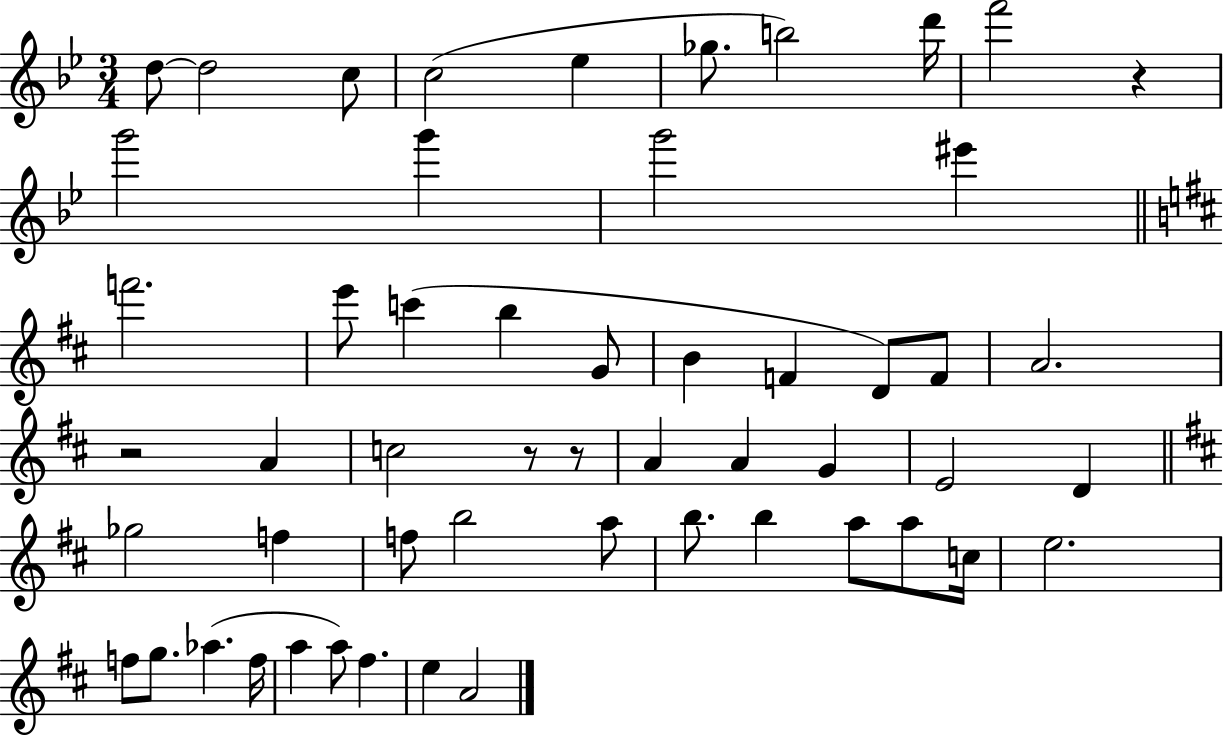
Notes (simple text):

D5/e D5/h C5/e C5/h Eb5/q Gb5/e. B5/h D6/s F6/h R/q G6/h G6/q G6/h E#6/q F6/h. E6/e C6/q B5/q G4/e B4/q F4/q D4/e F4/e A4/h. R/h A4/q C5/h R/e R/e A4/q A4/q G4/q E4/h D4/q Gb5/h F5/q F5/e B5/h A5/e B5/e. B5/q A5/e A5/e C5/s E5/h. F5/e G5/e. Ab5/q. F5/s A5/q A5/e F#5/q. E5/q A4/h